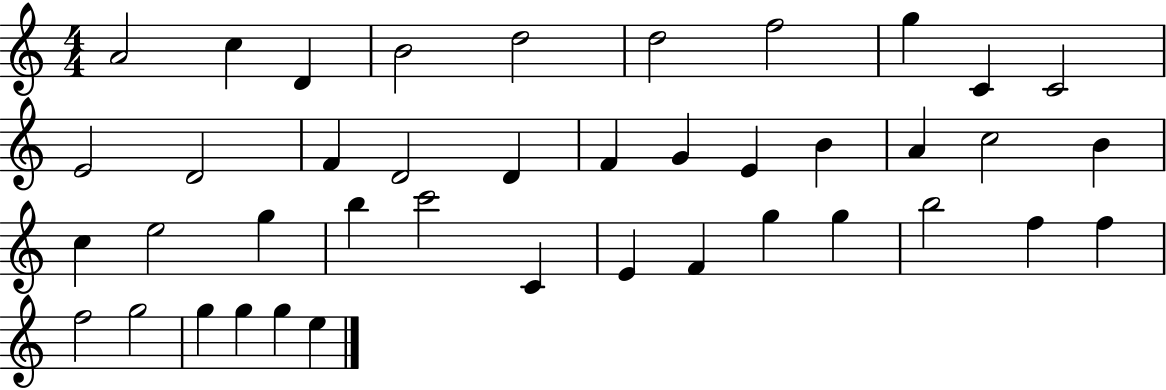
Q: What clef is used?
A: treble